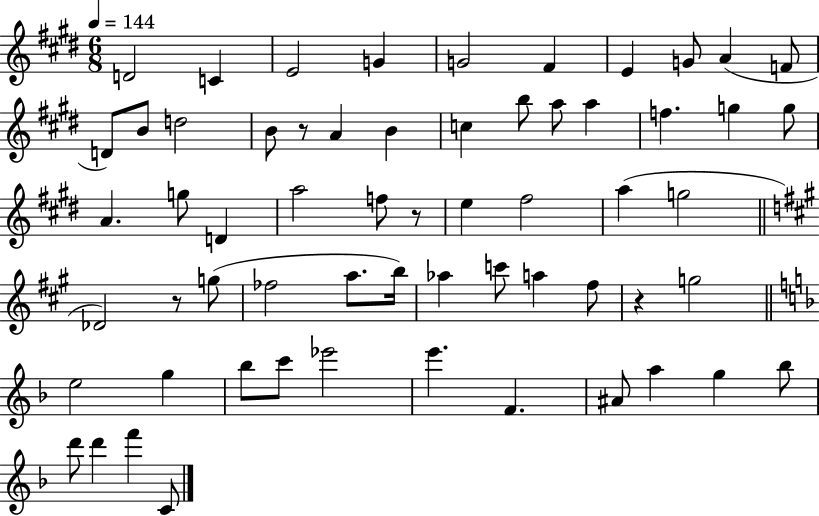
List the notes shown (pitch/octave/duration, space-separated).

D4/h C4/q E4/h G4/q G4/h F#4/q E4/q G4/e A4/q F4/e D4/e B4/e D5/h B4/e R/e A4/q B4/q C5/q B5/e A5/e A5/q F5/q. G5/q G5/e A4/q. G5/e D4/q A5/h F5/e R/e E5/q F#5/h A5/q G5/h Db4/h R/e G5/e Fb5/h A5/e. B5/s Ab5/q C6/e A5/q F#5/e R/q G5/h E5/h G5/q Bb5/e C6/e Eb6/h E6/q. F4/q. A#4/e A5/q G5/q Bb5/e D6/e D6/q F6/q C4/e